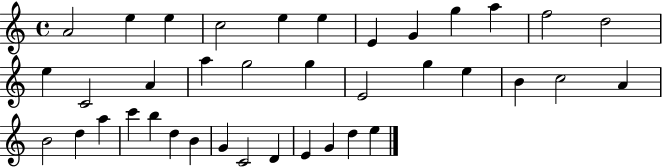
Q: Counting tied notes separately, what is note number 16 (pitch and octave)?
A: A5